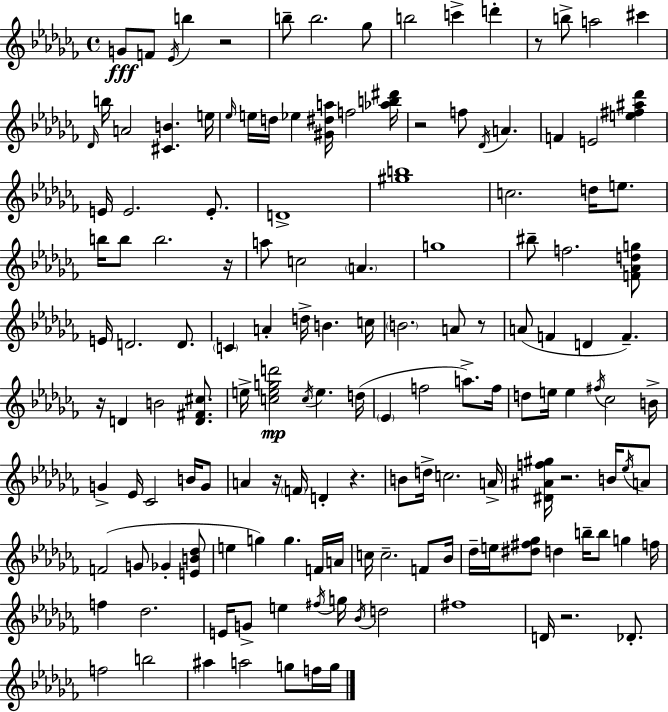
{
  \clef treble
  \time 4/4
  \defaultTimeSignature
  \key aes \minor
  g'8\fff f'8 \acciaccatura { ees'16 } b''4 r2 | b''8-- b''2. ges''8 | b''2 c'''4-> d'''4-. | r8 b''8-> a''2 cis'''4 | \break \grace { des'16 } b''16 a'2 <cis' b'>4. e''16 | \grace { ees''16 } e''16 d''16 ees''4 <gis' dis'' a''>16 f''2 <aes'' b'' dis'''>16 | r2 f''8 \acciaccatura { des'16 } a'4. | f'4 e'2 <e'' fis'' ais'' des'''>4 | \break e'16 e'2. e'8.-. | d'1-> | <gis'' b''>1 | c''2. d''16 e''8. | \break b''16 b''8 b''2. r16 | a''8 c''2 \parenthesize a'4. | g''1 | bis''8-- f''2. <f' aes' d'' g''>8 | \break e'16 d'2. d'8. | \parenthesize c'4 a'4-. d''16-> b'4. c''16 | \parenthesize b'2. a'8 r8 | a'8( f'4 d'4 f'4.--) | \break r16 d'4 b'2 <d' fis' cis''>8. | e''16-> <c'' e'' g'' d'''>2\mp \acciaccatura { c''16 } e''4. d''16( | \parenthesize ees'4 f''2 a''8.->) f''16 | d''8 e''16 e''4 \acciaccatura { fis''16 } ces''2 b'16-> | \break g'4-> ees'16 ces'2 b'16 g'8 | a'4 r16 \parenthesize f'16 d'4-. r4. | b'8 d''16-> c''2. a'16-> | <dis' ais' f'' gis''>16 r2. b'16 \acciaccatura { ees''16 } a'8 | \break f'2( g'8 ges'4-. <e' b' des''>8 | e''4 g''4) g''4. f'16 a'16 | c''16 c''2.-- f'8 bes'16 | des''16-- e''16 <dis'' fis'' ges''>8 d''4 b''16-- b''8 g''4 f''16 | \break f''4 des''2. | e'16 g'8-> e''4 \acciaccatura { fis''16 } g''16 \acciaccatura { bes'16 } d''2 | fis''1 | d'16 r2. des'8.-. | \break f''2 b''2 | ais''4 a''2 g''8 f''16 g''16 | \bar "|."
}